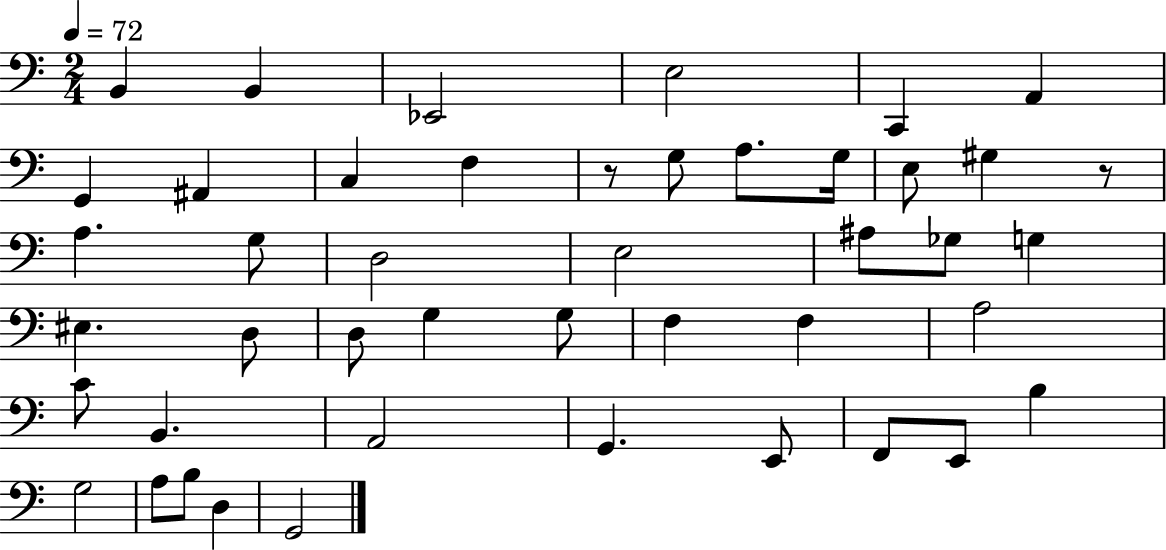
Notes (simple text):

B2/q B2/q Eb2/h E3/h C2/q A2/q G2/q A#2/q C3/q F3/q R/e G3/e A3/e. G3/s E3/e G#3/q R/e A3/q. G3/e D3/h E3/h A#3/e Gb3/e G3/q E#3/q. D3/e D3/e G3/q G3/e F3/q F3/q A3/h C4/e B2/q. A2/h G2/q. E2/e F2/e E2/e B3/q G3/h A3/e B3/e D3/q G2/h